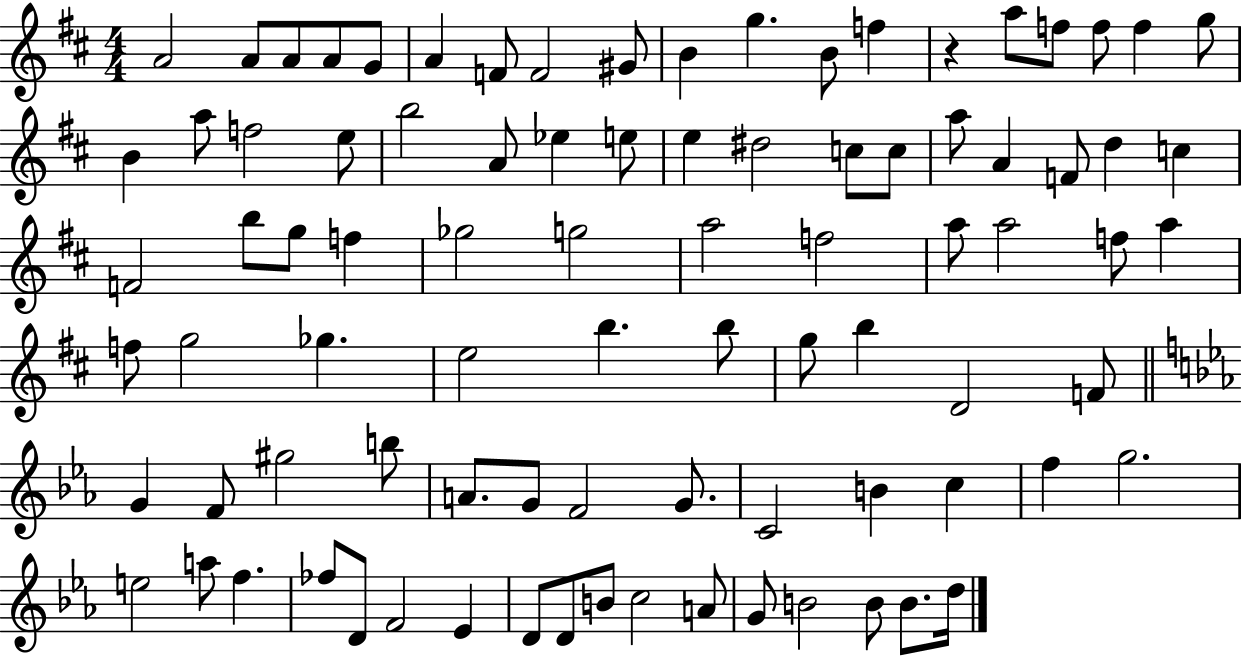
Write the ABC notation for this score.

X:1
T:
M:4/4
L:1/8
K:D
A4 A A A G | A2 =F =F4 ^G | B2 g3 B =f2 | z2 a =f =f =f2 g |
B2 a =f4 e | b4 A _e2 =e | e2 ^d4 =c =c | a A2 =F d2 =c2 |
=F4 b g =f2 | _g4 =g4 | a4 =f4 | a a4 =f a2 |
=f g4 _g3 | e4 b3 b | g b2 D4 =F ||
K:Cm
G2 F ^g4 =b | =A3/2 G F4 G3/2 | C4 =B2 c2 | f2 g6 |
=e4 =a f3 | _f D =F4 E2 | D D =B c4 =A | G =B4 =B =B3/2 d/2 |]